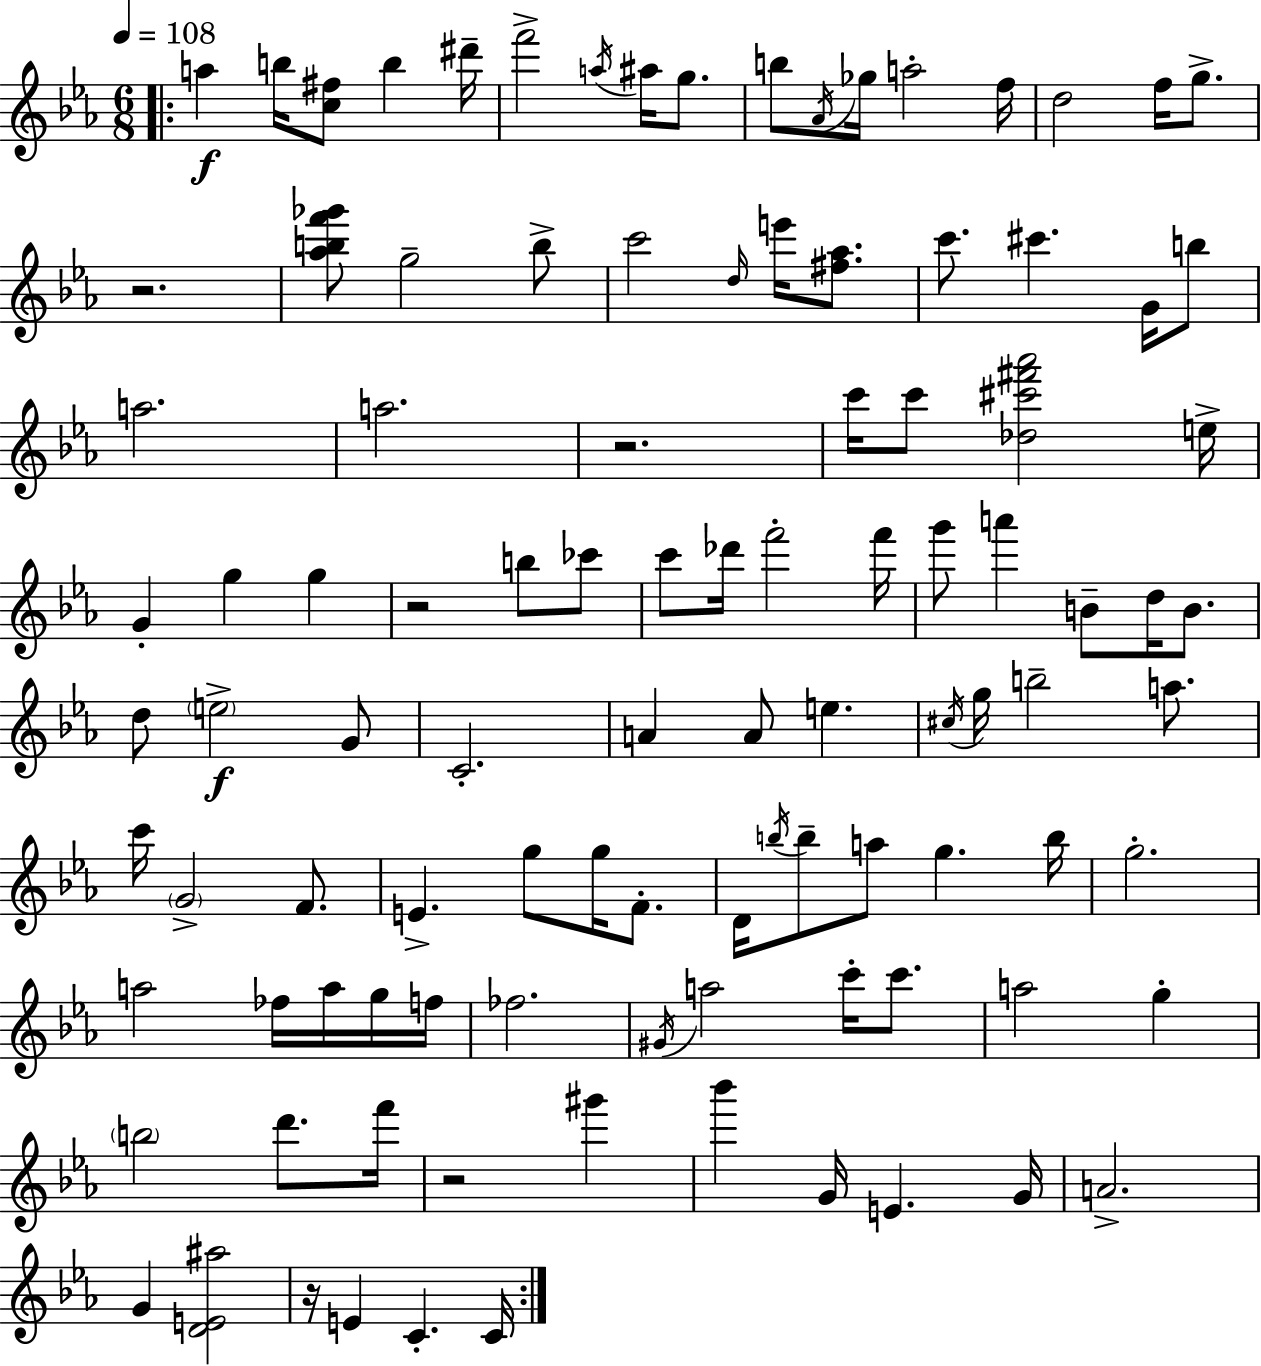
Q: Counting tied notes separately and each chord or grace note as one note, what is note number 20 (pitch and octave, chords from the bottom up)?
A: B5